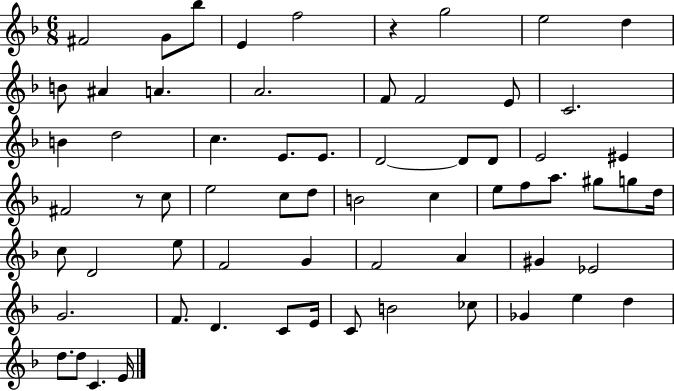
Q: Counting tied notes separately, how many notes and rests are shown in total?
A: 65